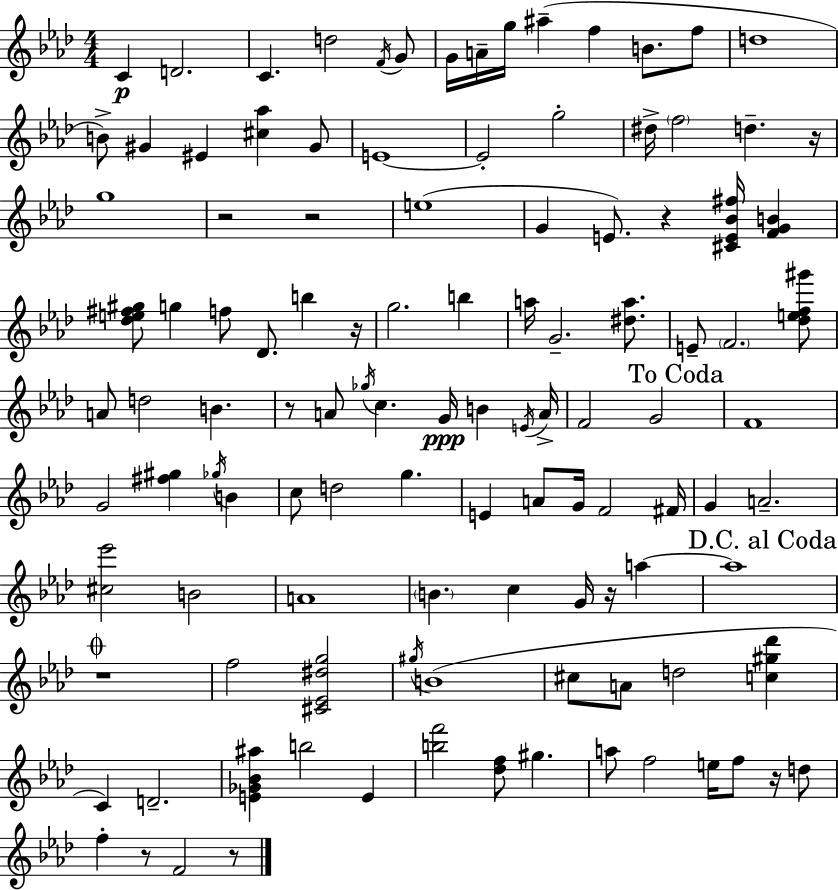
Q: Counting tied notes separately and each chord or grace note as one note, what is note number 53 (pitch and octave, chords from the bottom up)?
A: E4